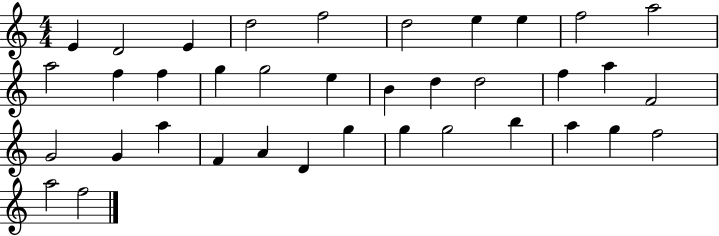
X:1
T:
M:4/4
L:1/8
K:C
E2 D4 E2 | d4 f4 | d4 e2 e2 | f4 a4 |
a4 f2 f2 | g2 g4 e2 | B2 d2 d4 | f2 a2 F4 |
G4 G2 a2 | F2 A2 D2 g2 | g2 g4 b2 | a2 g2 f4 |
a4 f4 |]